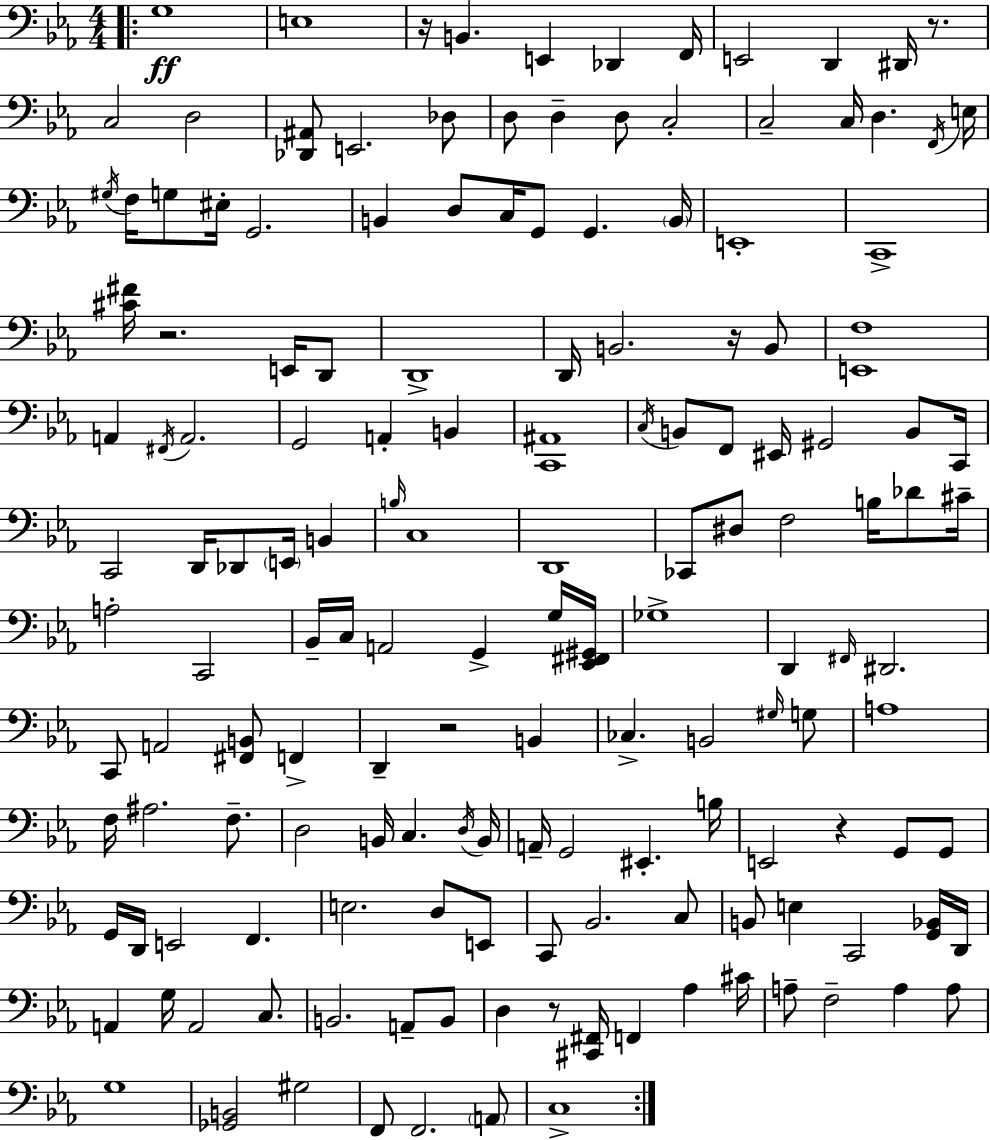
X:1
T:
M:4/4
L:1/8
K:Cm clef=bass
|: !ff!G,8 | =E,8 | z/2 =B,,3 =E,,2 _D,,2 F,,/2 | =E,,4 D,,2 ^D,,/2 z3/2 |
C,4 D,4 | [_D,,^A,,] =E,,6 _D, | D, !tenuto!D,2 D, .C,4 | !tenuto!C,4 C,/2 D,3 {/F,,/2} =E,/2 |
{/^G,/2} F,/2 =G, .^E,/2 =G,,6 | =B,,2 D, C,/2 G,, G,,3 =B,,/2 | .=E,,8 | !accent!C,,8 |
[^C^F]/2 z6 =E,,/2 D,, | !accent!D,,8 | D,,/2 =B,,6 z/2 =B,, | [=E,,F,]8 |
=A,,2 {/^F,,/2} =A,,6 | G,,4 .=A,,2 =B,,2 | [C,,^A,,]8 | {/C,/2} =B,, F,, ^E,,/2 ^G,,4 =B,, C,,/2 |
C,,4 D,,/2 _D,, =E,,/2 =B,,2 | {=B,/2} C,8 | D,,8 | _C,, ^D, F,4 =B,/2 _D !tenuto!^C/2 |
.=A,4 C,,4 | !tenuto!B,,/2 C,/2 =A,,4 !accent!G,,2 G,/2 [E,,^F,,^G,,]/2 | !accent!_G,8 | D,,2 {^F,,/2} ^D,,6 |
C,, =A,,4 [^F,,=B,,] !accent!=F,,2 | !tenuto!D,,2 z4 =B,,2 | !accent!_C,3 =B,,4 {^G,/2} =G, | =A,8 |
F,/2 ^A,6 !tenuto!F,3/2 | D,4 =B,,/2 C,3 {/D,/2} =B,,/2 | !tenuto!=A,,/2 G,,4 .^E,,3 =B,/2 | =E,,4 z2 G,, G,, |
G,,/2 D,,/2 =E,,4 F,,3 | =E,6 D, =E,, | C,, B,,6 C, | =B,, =E,2 C,,4 [G,,_B,,]/2 D,,/2 |
=A,,2 G,/2 =A,,4 C,3/2 | =B,,6 !tenuto!=A,, =B,, | D,2 z [^C,,^F,,]/2 =F,,2 A,2 ^C/2 | !tenuto!=A, !tenuto!F,4 =A,2 =A, |
G,8 | [_G,,=B,,]4 ^G,4 | F,, F,,6 =A,, | !accent!C,8 :|